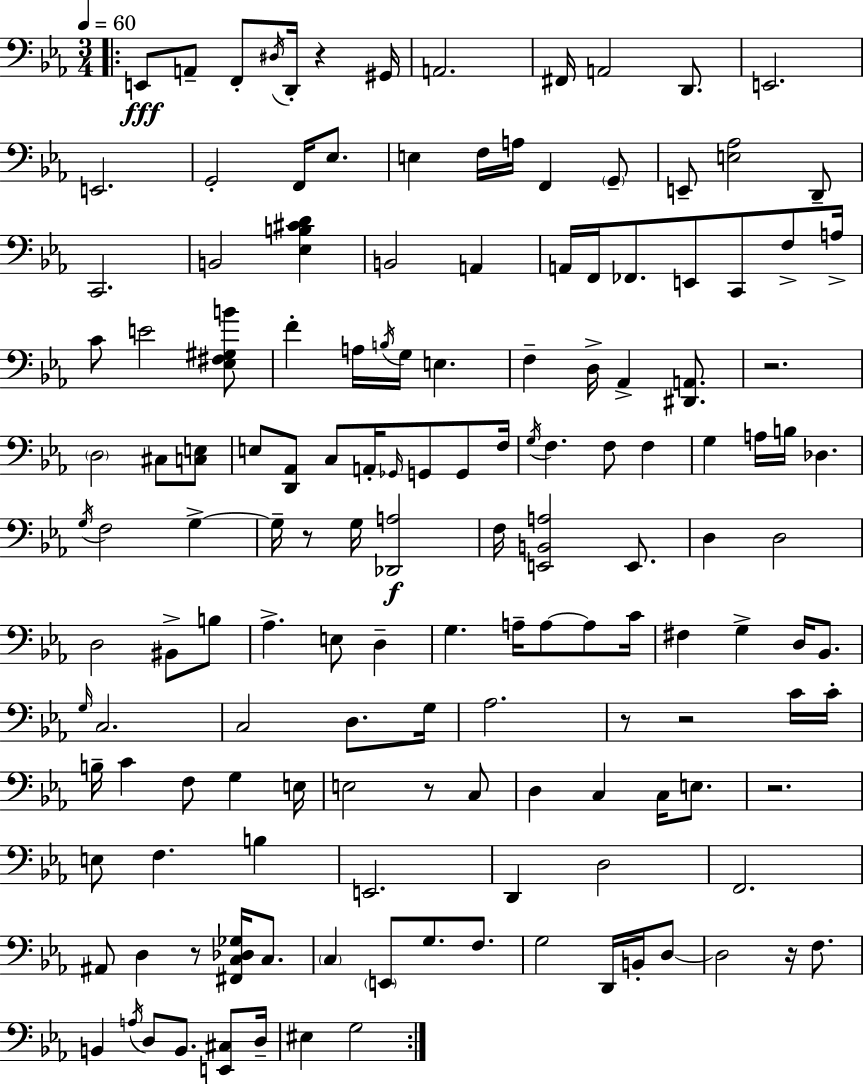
X:1
T:
M:3/4
L:1/8
Q:1/4=60
K:Eb clef=bass
|: !fff!=E,, !tenuto!=A,, .F,, {/^D,/2} .=D,,/2 z2 ^G,,/2 | =A,,6 | ^F,,/2 =A,,4 D,,3/2 | =E,,6 |
=E,,6 | .G,,4 F,,/2 E,3/2 | =E,2 F,/2 =A,/2 F,,2 !tenuto!G,, | !tenuto!=E,, [=E,A,]4 !tenuto!D,, |
C,,6 | =B,,4 [E,=B,^CD]2 | =B,,4 =A,,2 | =A,,/2 F,,/2 _F,,3/2 =E,, C,, !accent!=F, !accent!=A,/2 |
C =E4 [_E,^F,^G,=B] | .F2 =A,/2 {/=B,/2} G,/2 =E,3 | !tenuto!F,2 !accent!D,/2 !accent!A,,2 [^D,,=A,,]3/2 | z6 |
D,4 ^C, [=C,=E,] | =E, [D,,A,,] C, .=A,,/2 {_G,,/2} =G,, =G,, F,/2 | {/G,/2} F,3 F, F,2 | G,2 =A,/2 =B,/2 _D,3 |
{/G,/2} F,4 !accent!G,2- | !tenuto!G,/2 z G,/2 !f![_D,,=A,]4 | F,/2 [=E,,=B,,=A,]4 =E,,3/2 | D,2 D,4 |
D,4 !accent!^B,, =B, | !accent!A,3 =E, !tenuto!D,2 | G,3 !tenuto!=A,/2 =A,- =A, C/2 | ^F,2 !accent!G,2 D,/2 B,,3/2 |
{G,/2} C,6 | C,4 D,3/2 G,/2 | A,6 | z z4 C/2 .C/2 |
!tenuto!=B,/2 C2 F, G,2 =E,/2 | =E,4 z C, | D,2 C,2 C,/2 =E,3/2 | z6 |
=E, F,3 =B,2 | =E,,6 | D,,2 D,4 | F,,6 |
^A,, D,2 z [^F,,C,_D,_G,]/2 C,3/2 | C,2 =E,, G,3/2 F,3/2 | G,4 D,,/2 .=B,,/2 D,- | D,4 z/2 F,3/2 |
=B,,2 {/=A,/2} D, =B,,3/2 [=E,,^C,] !tenuto!D,/2 | ^E,2 G,4 :|